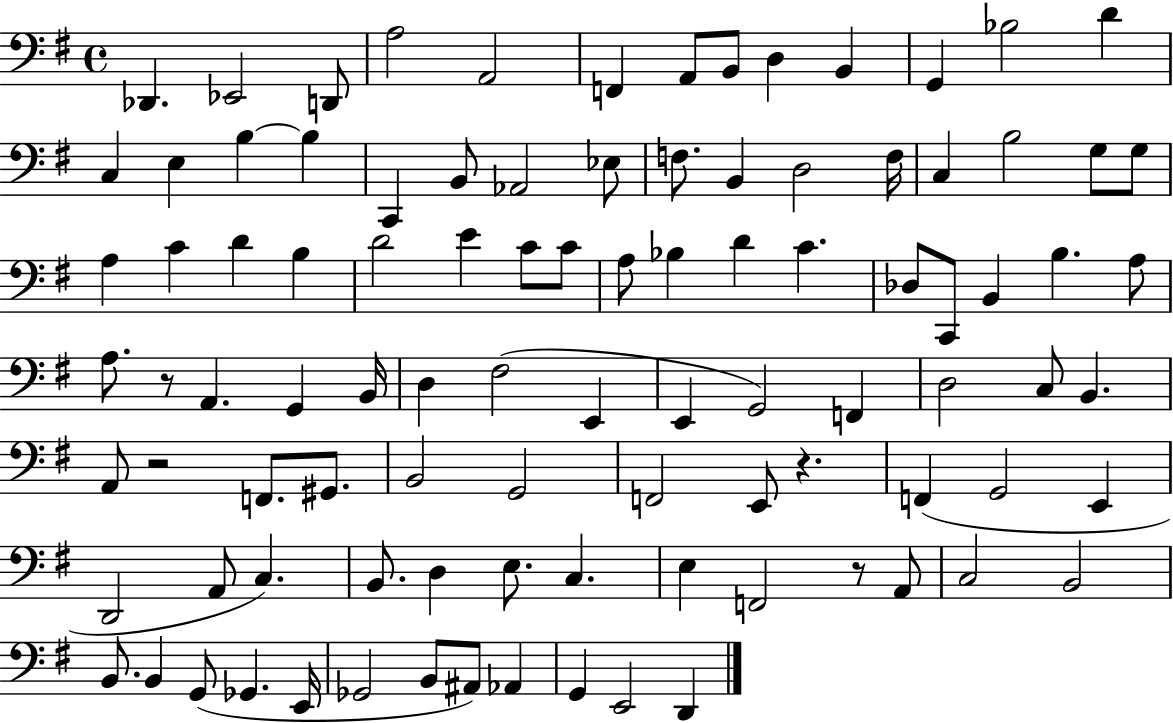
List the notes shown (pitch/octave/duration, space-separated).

Db2/q. Eb2/h D2/e A3/h A2/h F2/q A2/e B2/e D3/q B2/q G2/q Bb3/h D4/q C3/q E3/q B3/q B3/q C2/q B2/e Ab2/h Eb3/e F3/e. B2/q D3/h F3/s C3/q B3/h G3/e G3/e A3/q C4/q D4/q B3/q D4/h E4/q C4/e C4/e A3/e Bb3/q D4/q C4/q. Db3/e C2/e B2/q B3/q. A3/e A3/e. R/e A2/q. G2/q B2/s D3/q F#3/h E2/q E2/q G2/h F2/q D3/h C3/e B2/q. A2/e R/h F2/e. G#2/e. B2/h G2/h F2/h E2/e R/q. F2/q G2/h E2/q D2/h A2/e C3/q. B2/e. D3/q E3/e. C3/q. E3/q F2/h R/e A2/e C3/h B2/h B2/e. B2/q G2/e Gb2/q. E2/s Gb2/h B2/e A#2/e Ab2/q G2/q E2/h D2/q